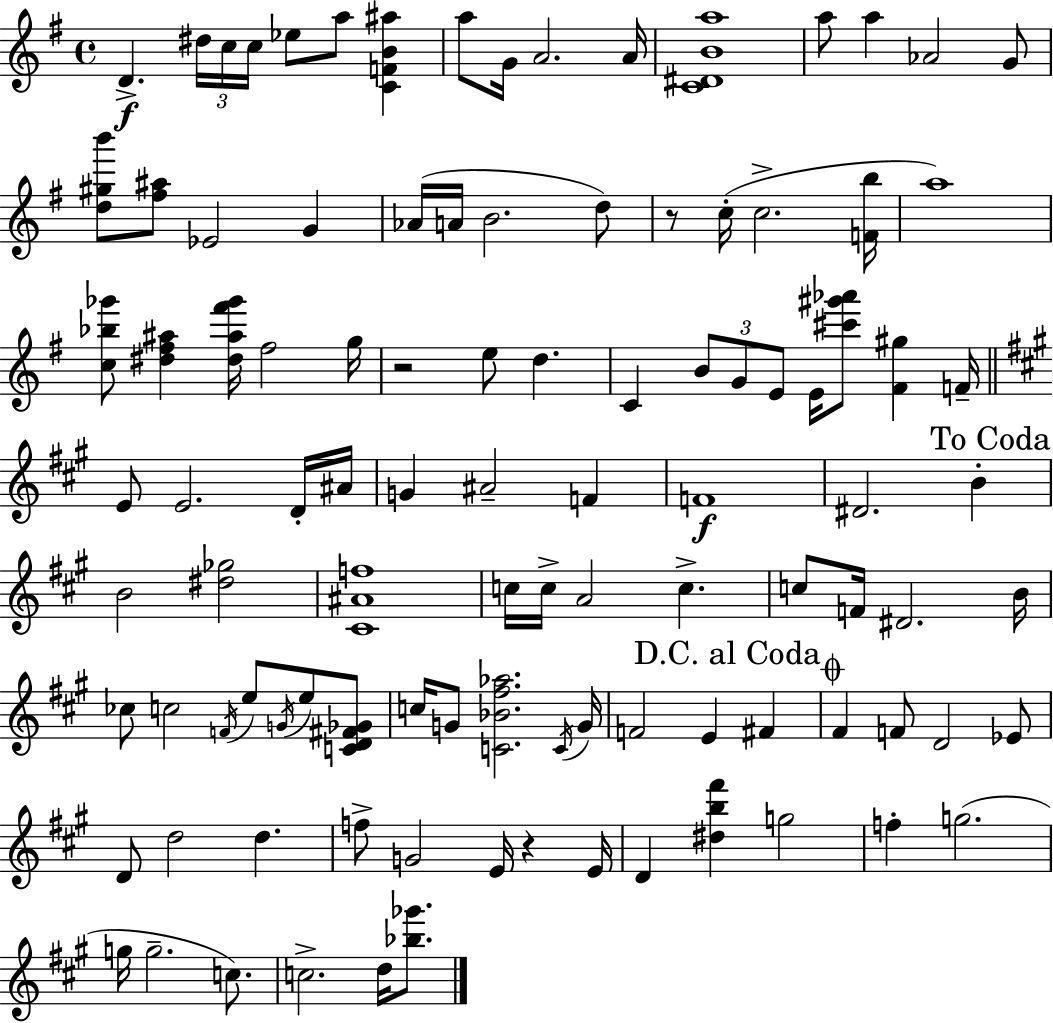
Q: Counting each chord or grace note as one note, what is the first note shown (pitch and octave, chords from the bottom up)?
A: D4